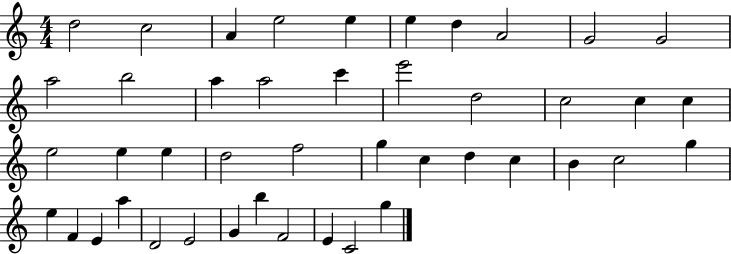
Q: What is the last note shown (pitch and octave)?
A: G5